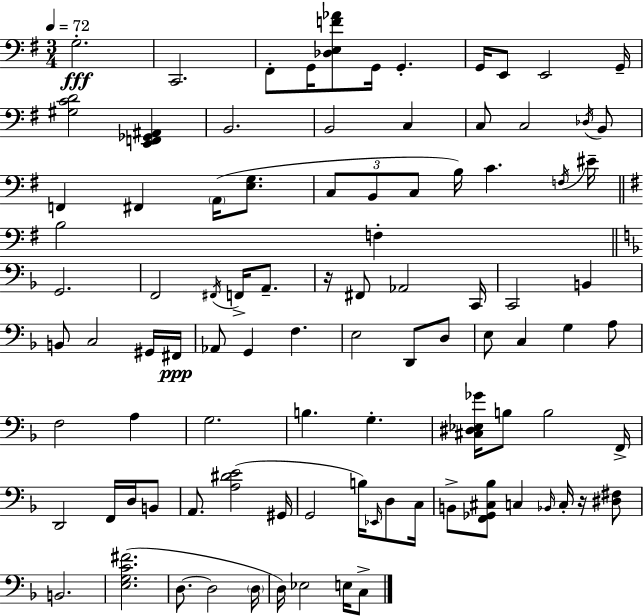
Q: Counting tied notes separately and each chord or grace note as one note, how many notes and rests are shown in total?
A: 95